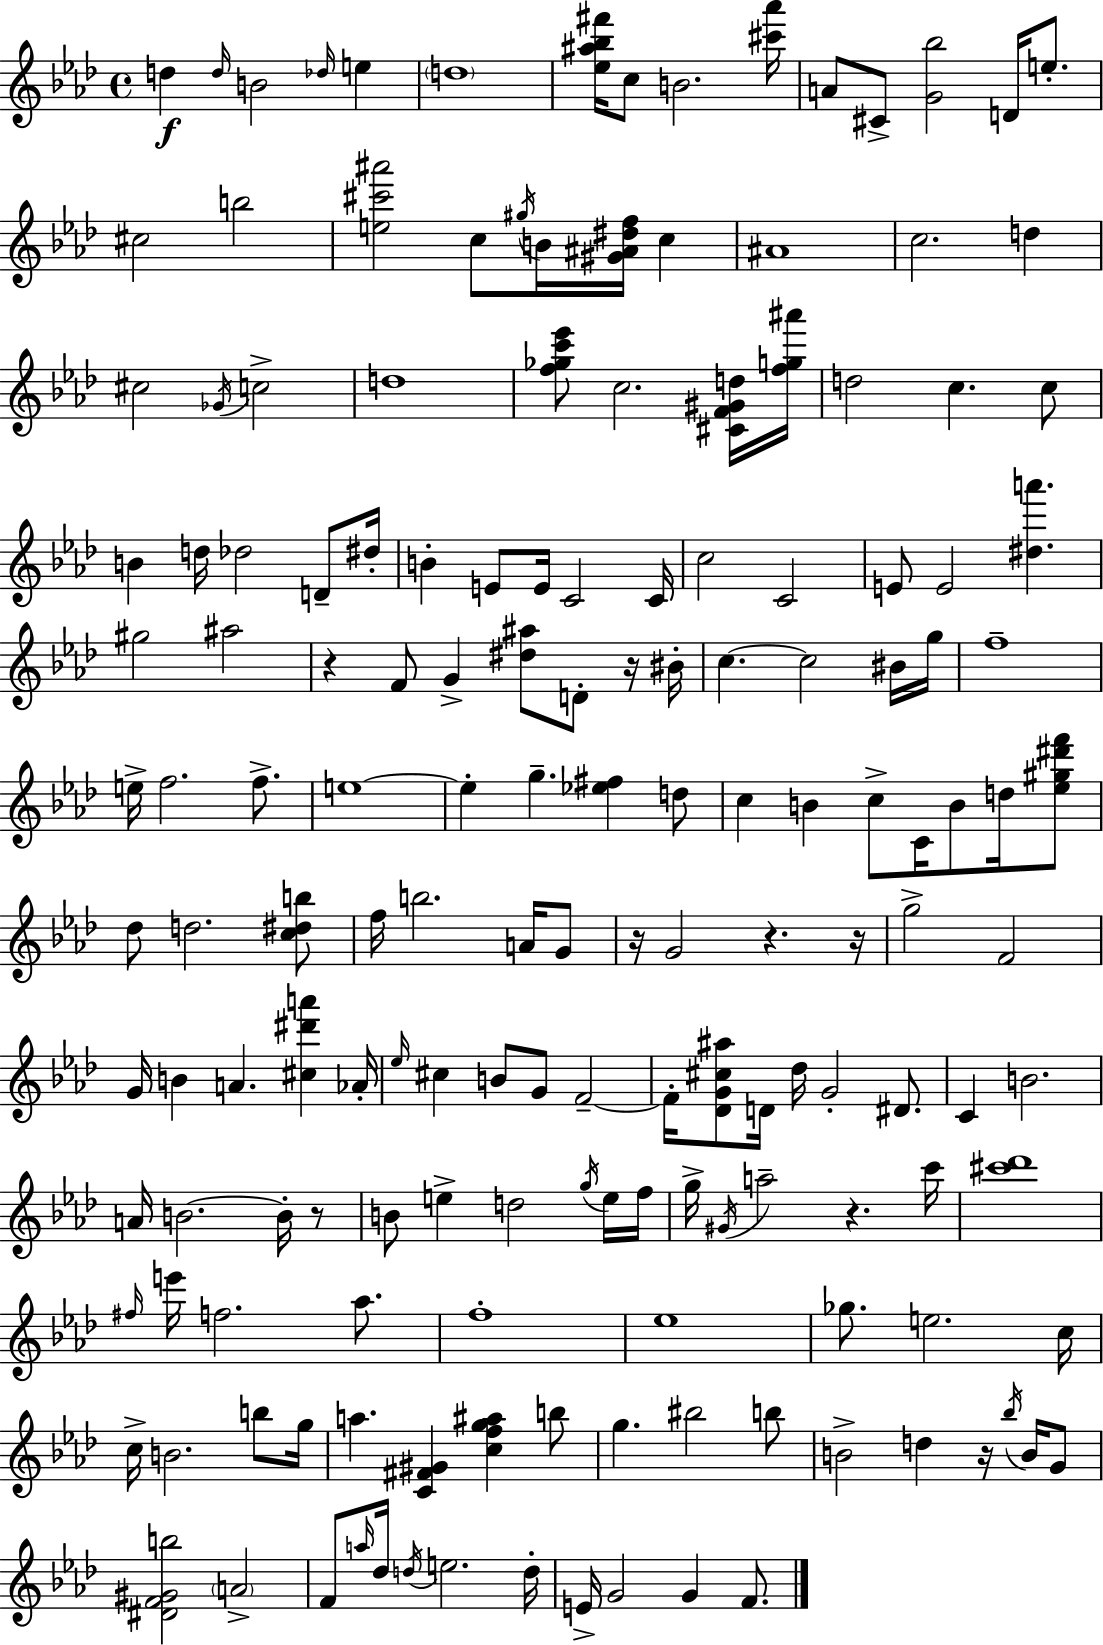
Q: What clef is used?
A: treble